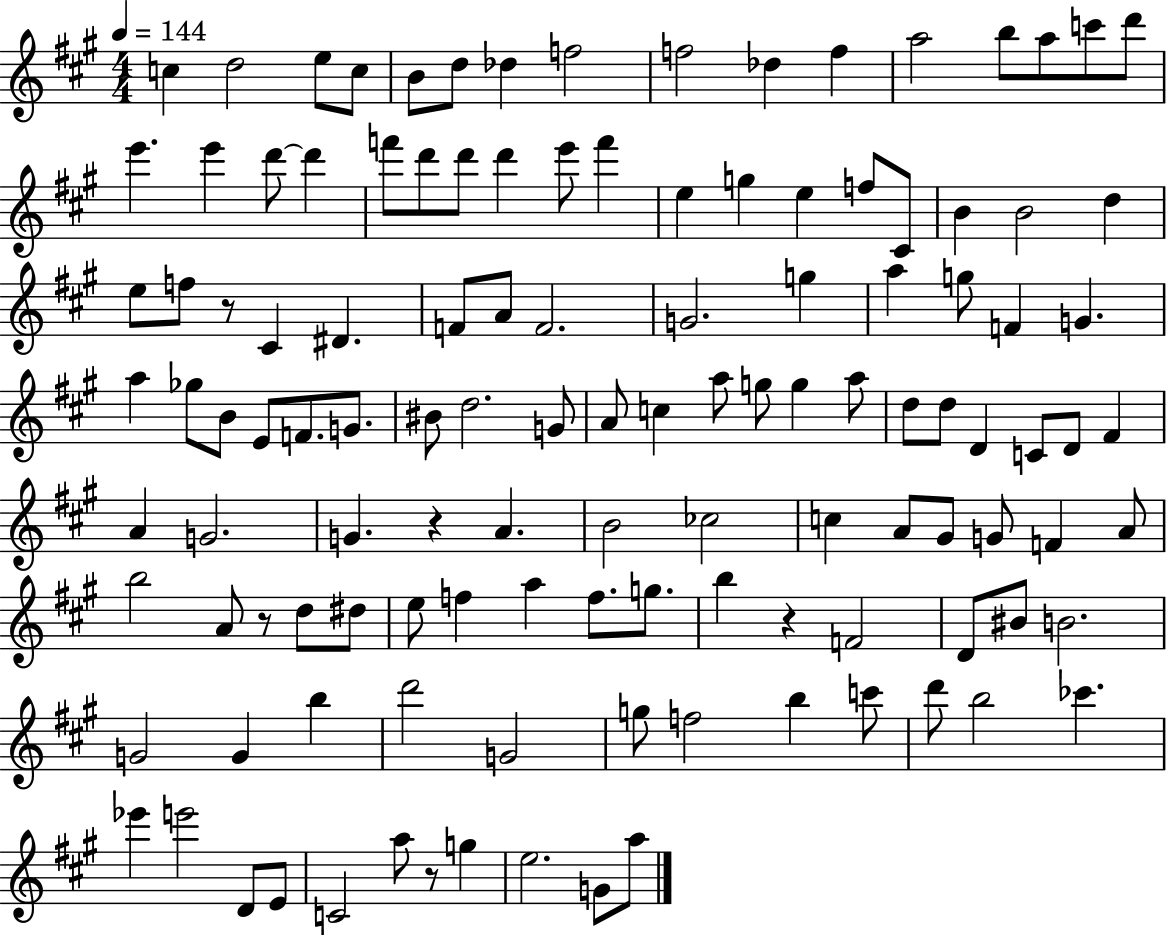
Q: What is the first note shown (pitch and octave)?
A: C5